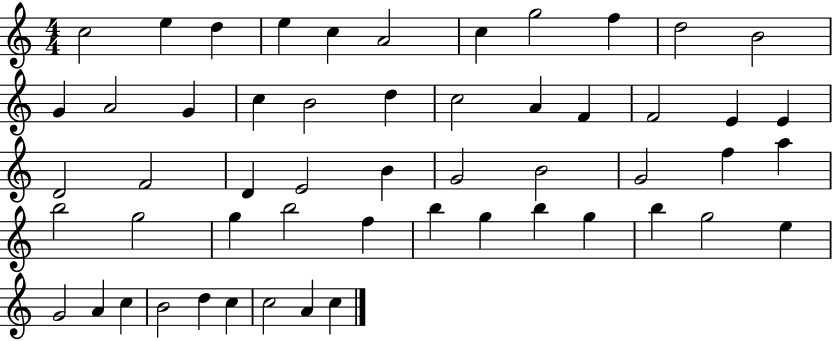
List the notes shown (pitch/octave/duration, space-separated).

C5/h E5/q D5/q E5/q C5/q A4/h C5/q G5/h F5/q D5/h B4/h G4/q A4/h G4/q C5/q B4/h D5/q C5/h A4/q F4/q F4/h E4/q E4/q D4/h F4/h D4/q E4/h B4/q G4/h B4/h G4/h F5/q A5/q B5/h G5/h G5/q B5/h F5/q B5/q G5/q B5/q G5/q B5/q G5/h E5/q G4/h A4/q C5/q B4/h D5/q C5/q C5/h A4/q C5/q